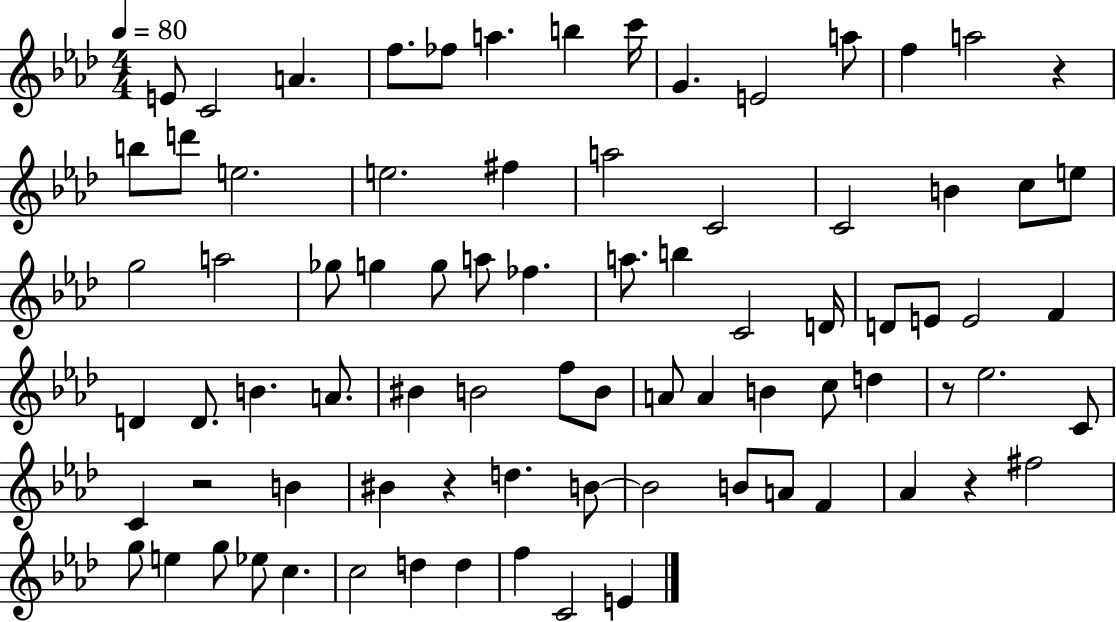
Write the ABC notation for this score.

X:1
T:
M:4/4
L:1/8
Q:1/4=80
K:Ab
=E C4 =A3 | f3/2 _f =a3 =b2 c'/2 | G3 =E4 =a | f2 =a4 z2 |
=b =d' =e6 | =e6 ^f2 | =a4 C4 | C4 =B2 c =e |
g4 =a4 | _g =g2 =g =a _f3 | =a3/2 =b2 C4 =D/2 | =D =E =E4 F2 |
=D2 =D3/2 =B3 =A3/2 | ^B2 =B4 f =B | =A =A2 =B2 c =d2 | z e6 C |
C2 z4 =B2 | ^B2 z2 =d3 =B- | =B4 =B =A F2 | A2 z2 ^f4 |
g =e2 g _e c3 | c4 =d2 =d2 | f2 C4 =E2 |]